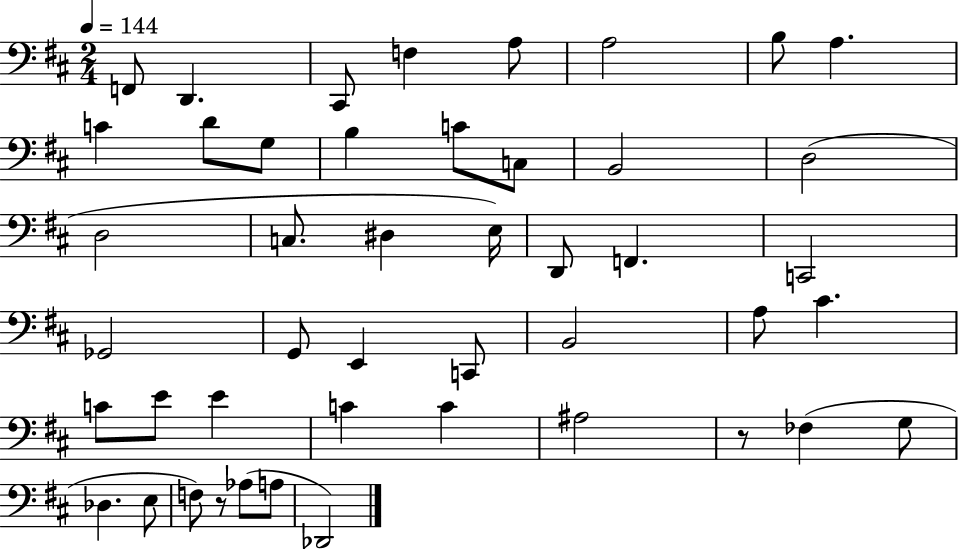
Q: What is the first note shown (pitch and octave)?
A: F2